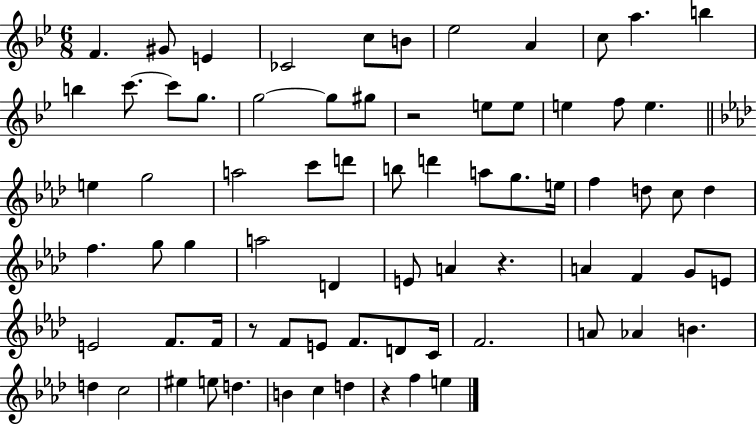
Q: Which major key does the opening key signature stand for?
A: Bb major